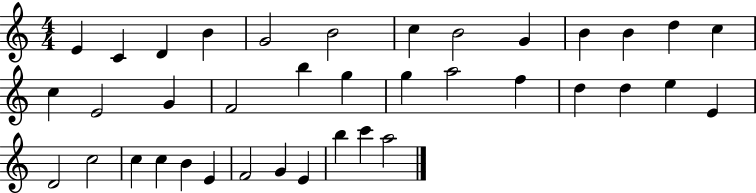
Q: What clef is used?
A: treble